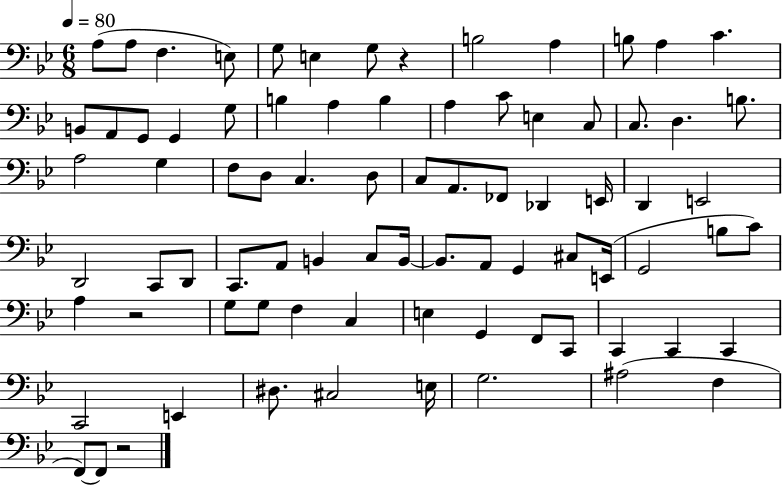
X:1
T:
M:6/8
L:1/8
Q:1/4=80
K:Bb clef=bass
(A, A, F,3 =E,) | G, =E,2 G, z2 | =B,4 A,2 | =B, A,2 C3 |
=B,, A,, G,, G,,2 G, | =B,2 A,2 =B,2 | A,2 C =E,2 C, | C,3/2 D,3 =B,3/2 |
A,4 G,2 | F, D, C,3 D, | C, A,,3/2 _F,, _D,,2 =E,,/2 | D,,2 =E,,4 |
D,,4 C,, D,, | C,,3/2 A,, =B,,2 C, =B,,/2- | =B,,3/2 A,, G,,2 ^C, (=E,,/2 | G,,4 =B, C) |
A,2 z4 | G, G, F,2 C,2 | =E,2 G,,2 F,, C,, | C,,2 C,,2 C,,2 |
C,,4 =E,,2 | ^D,3/2 ^C,4 =E,/2 | G,6 | (^A,4 F,2 |
F,,-) F,, z4 |]